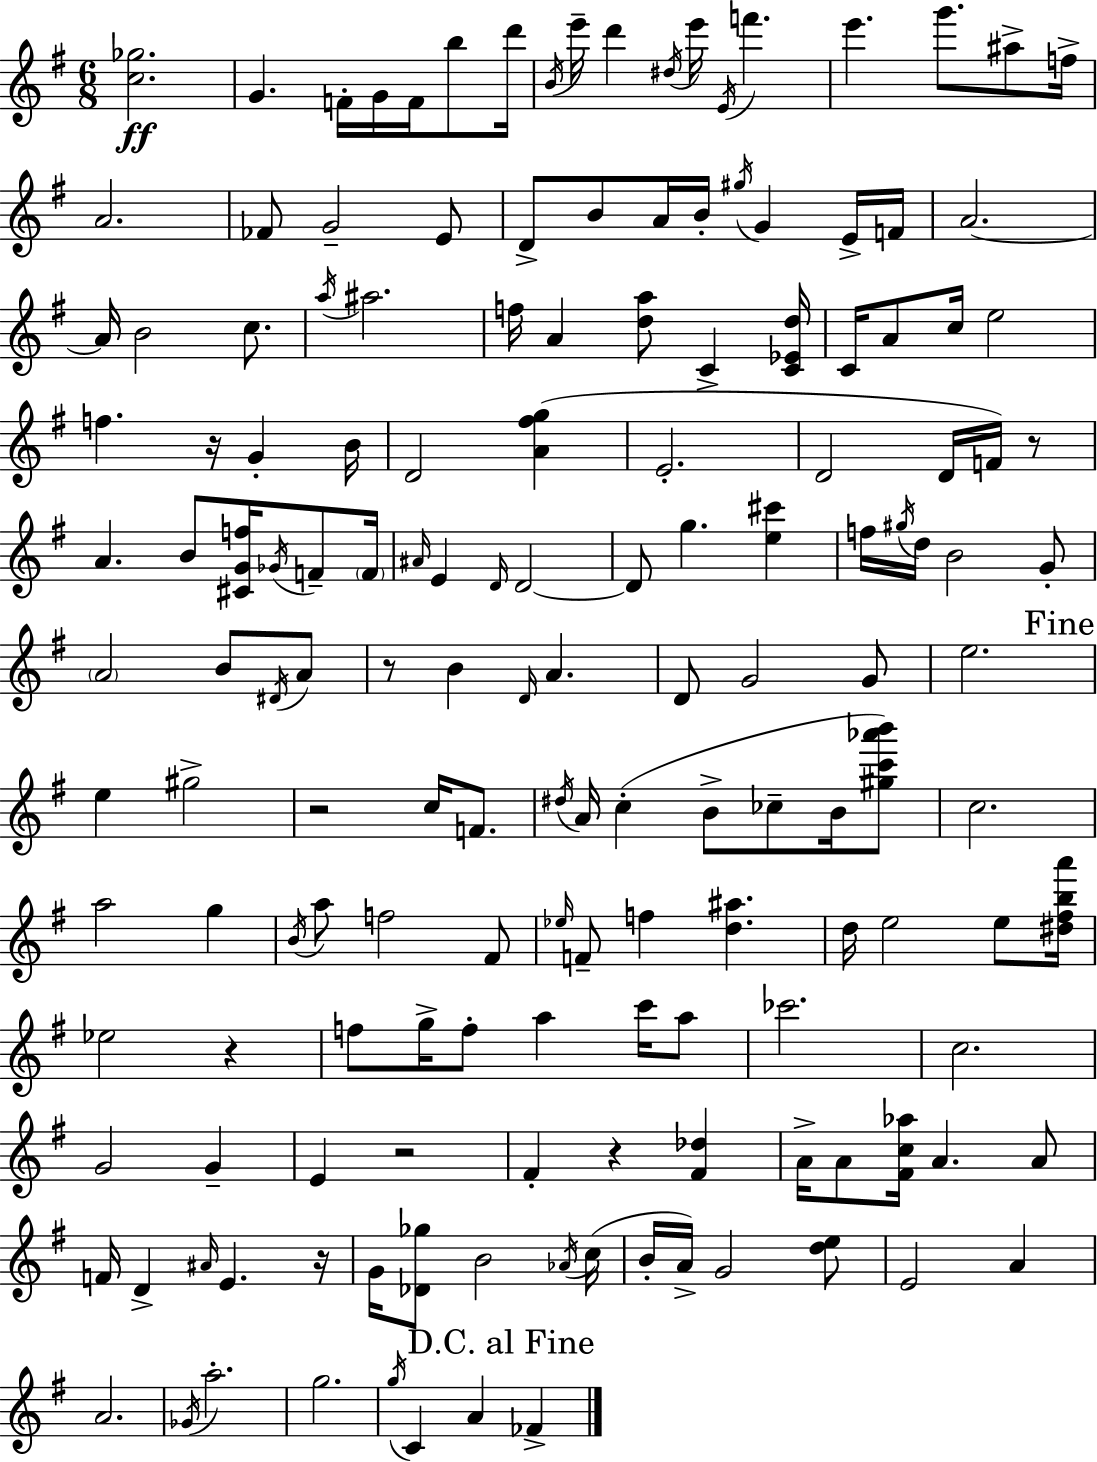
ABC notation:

X:1
T:
M:6/8
L:1/8
K:G
!ff![c_g]6 | G3 .=F/2 G/2 =F/2 b d'/2 | {/B/2} !tenuto!e'/2 d'2 {/^d/2} e'/2 {/E/2} =f'3 | e'3 g'3/2 !accent!^a !accent!=f/2 |
A6 | _F !tenuto!G4 E | !accent!D B A/2 .B/2 {/^g/2} =G2 !accent!E/2 =F/2 | A6- |
A/2 B4 c3/2 | {/a/2} ^a6 | =f/2 A2 [da] !accent!C2 [C_Ed]/2 | C/2 A c/2 e4 |
=f3 z/2 .G2 B/2 | D4 ([Afg]2 | .E6 | D4 D/2 =F/2) z |
A3 B [^CG=f]/2 {/_G/2} !tenuto!=F =F/2 | {^A/2} E2 {D/2} D4- | D g3 [e^c']2 | =f/2 {/^g/2} d/2 B4 .=G |
A4 B {/^D/2} A | z B2 {D/2} A3 | D G4 G | e6 "^Fine"|
e2 !accent!^g4 | z4 c/2 =F3/2 | {/^d/2} A/2 (.c2 !accent!B !tenuto!_c B/2 [^g=c'_a'b']) | c6 |
a4 g2 | {/B/2} a =f4 ^F | {_e/2} !tenuto!=F =f2 [d^a]3 | d/2 e4 e [^dfba']/2 |
_e4 z2 | =f !accent!g/2 .=f a2 c'/2 a | _c'6 | c6 |
G4 !tenuto!G2 | E2 z4 | .F2 z2 [F_d]2 | !accent!A/2 A [Fc_a]/2 =A3 =A |
=F/2 !accent!D2 {^A/2} E3 z/2 | G/2 [_D_g] B4 {/_A/2} (c/2 | .B/2 !accent!A/2) G4 [de] | E4 A2 |
A6 | {/_G/2} .a6 | g6 | {/g/2} C2 A2 !accent!_F2 "^D.C. al Fine"|]